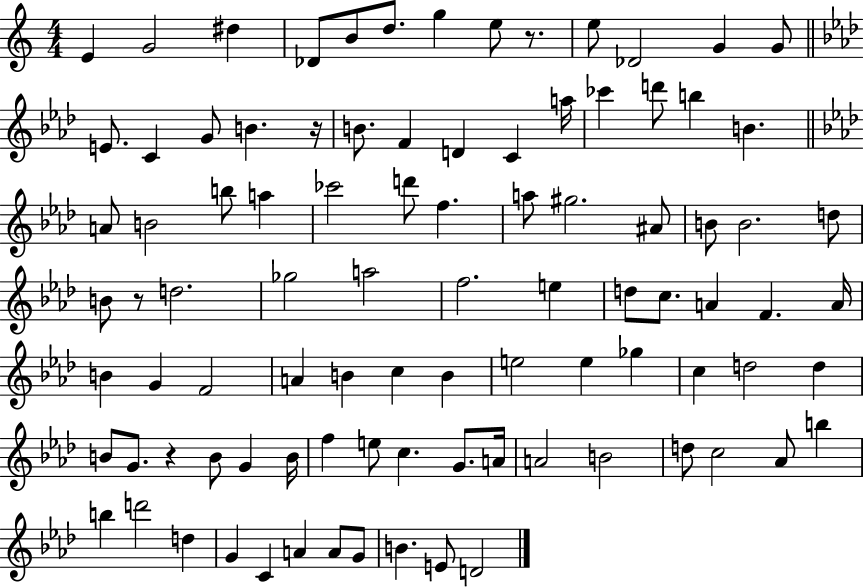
E4/q G4/h D#5/q Db4/e B4/e D5/e. G5/q E5/e R/e. E5/e Db4/h G4/q G4/e E4/e. C4/q G4/e B4/q. R/s B4/e. F4/q D4/q C4/q A5/s Cb6/q D6/e B5/q B4/q. A4/e B4/h B5/e A5/q Cb6/h D6/e F5/q. A5/e G#5/h. A#4/e B4/e B4/h. D5/e B4/e R/e D5/h. Gb5/h A5/h F5/h. E5/q D5/e C5/e. A4/q F4/q. A4/s B4/q G4/q F4/h A4/q B4/q C5/q B4/q E5/h E5/q Gb5/q C5/q D5/h D5/q B4/e G4/e. R/q B4/e G4/q B4/s F5/q E5/e C5/q. G4/e. A4/s A4/h B4/h D5/e C5/h Ab4/e B5/q B5/q D6/h D5/q G4/q C4/q A4/q A4/e G4/e B4/q. E4/e D4/h